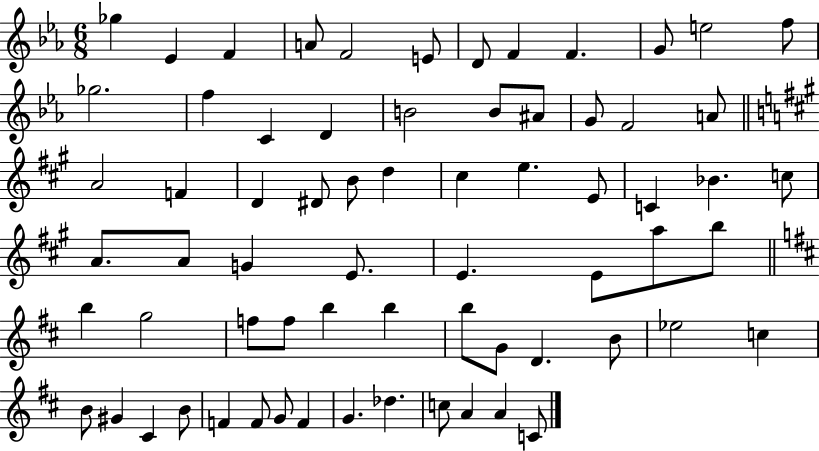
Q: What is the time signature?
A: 6/8